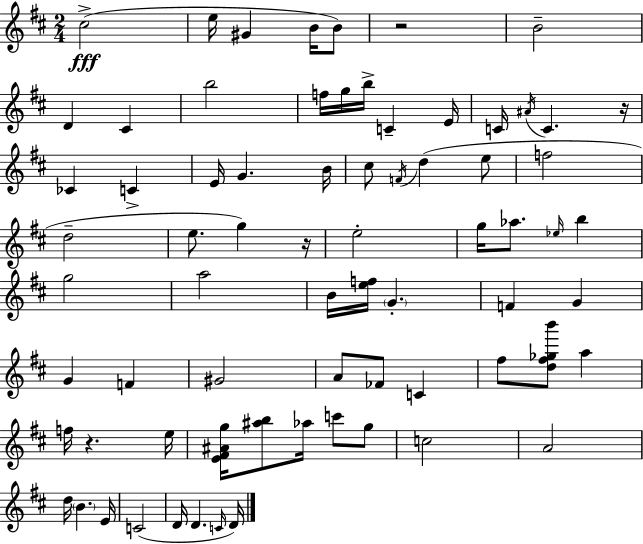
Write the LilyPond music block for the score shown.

{
  \clef treble
  \numericTimeSignature
  \time 2/4
  \key d \major
  cis''2->(\fff | e''16 gis'4 b'16 b'8) | r2 | b'2-- | \break d'4 cis'4 | b''2 | f''16 g''16 b''16-> c'4-- e'16 | c'16 \acciaccatura { ais'16 } c'4. r16 | \break ces'4 c'4-> | e'16 g'4. b'16 | cis''8 \acciaccatura { f'16 } d''4( e''8 | f''2 | \break d''2-- | e''8. g''4) r16 | e''2-. | g''16 aes''8. \grace { ees''16 } b''4 | \break g''2 | a''2 | b'16 <e'' f''>16 \parenthesize g'4.-. | f'4 g'4 | \break g'4 f'4 | gis'2 | a'8 fes'8 c'4 | fis''8 <d'' fis'' ges'' b'''>8 a''4 | \break f''16 r4. e''16 | <e' fis' ais' g''>16 <ais'' b''>8 aes''16 c'''8 g''8 | c''2 | a'2 | \break d''16 \parenthesize b'4. e'16 | c'2( | d'16 d'4. \grace { c'16 } d'16) | \bar "|."
}